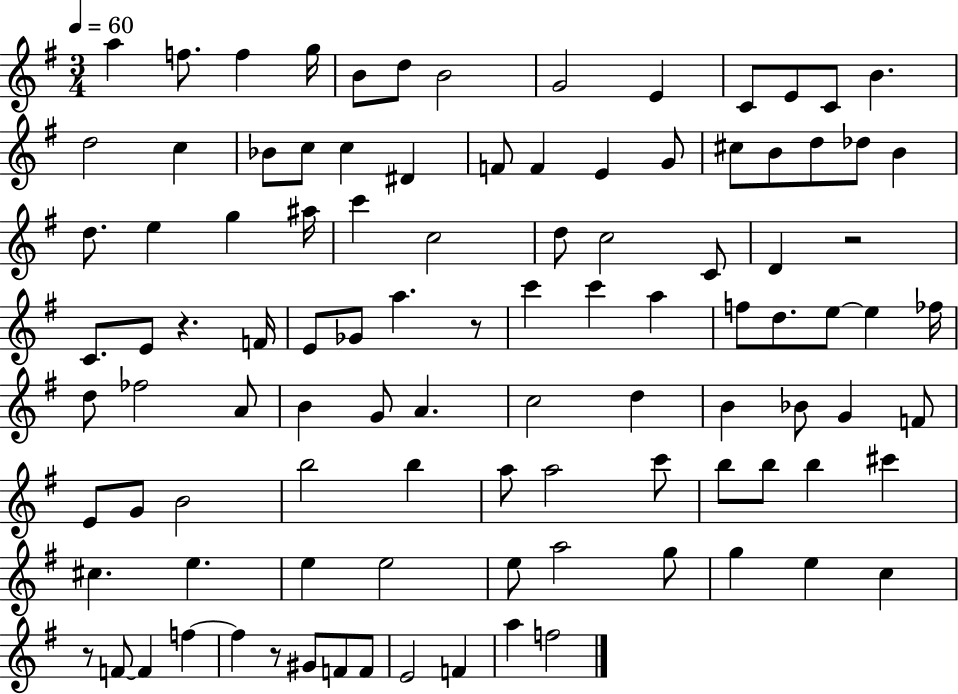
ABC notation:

X:1
T:
M:3/4
L:1/8
Q:1/4=60
K:G
a2 =f3/2 =f2 g/2 | B d B4 | G4 E2 | C E C B3 |
d4 c2 | _B c c2 ^D2 | =F =F2 E2 G | ^c B d _d B2 |
d3/2 e2 g2 ^a/2 | c'2 c4 | d c4 C | D2 z4 |
C3/2 E z3 =F/2 | E _G a3 z | c'2 c'2 a2 | =f d3/2 e- e2 _f/2 |
d _f4 A | B2 G A3 | c4 d2 | B2 _B G2 =F |
E G B4 | b4 b2 | a a4 c' | b b b2 ^c'2 |
^c3 e3 | e2 e4 | e a4 g | g2 e2 c2 |
z =F- =F2 =f2- | =f2 z ^G =F =F | E4 =F2 | a2 =f4 |]